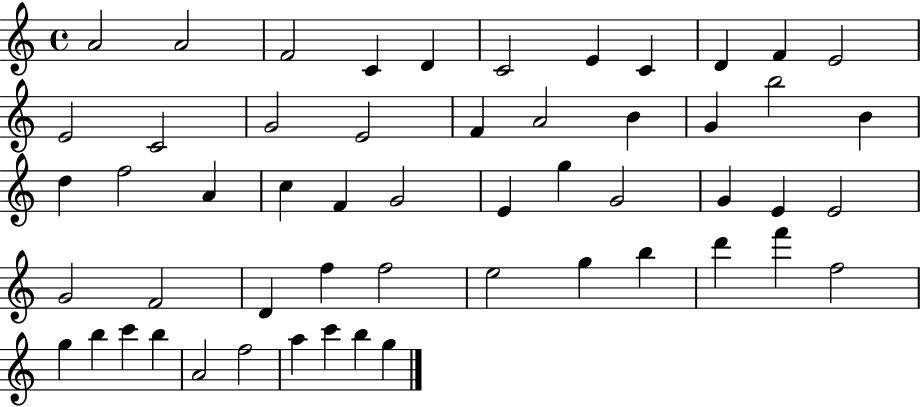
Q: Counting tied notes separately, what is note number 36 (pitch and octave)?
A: D4